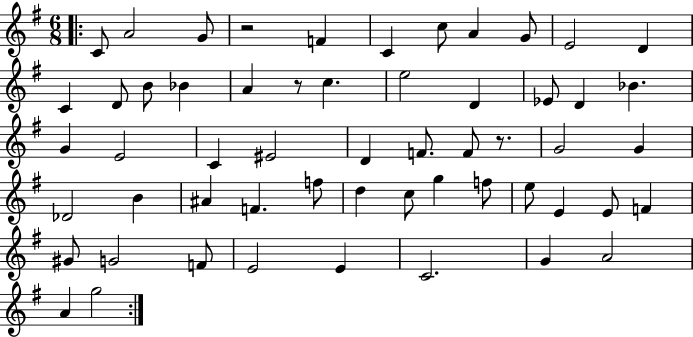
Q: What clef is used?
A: treble